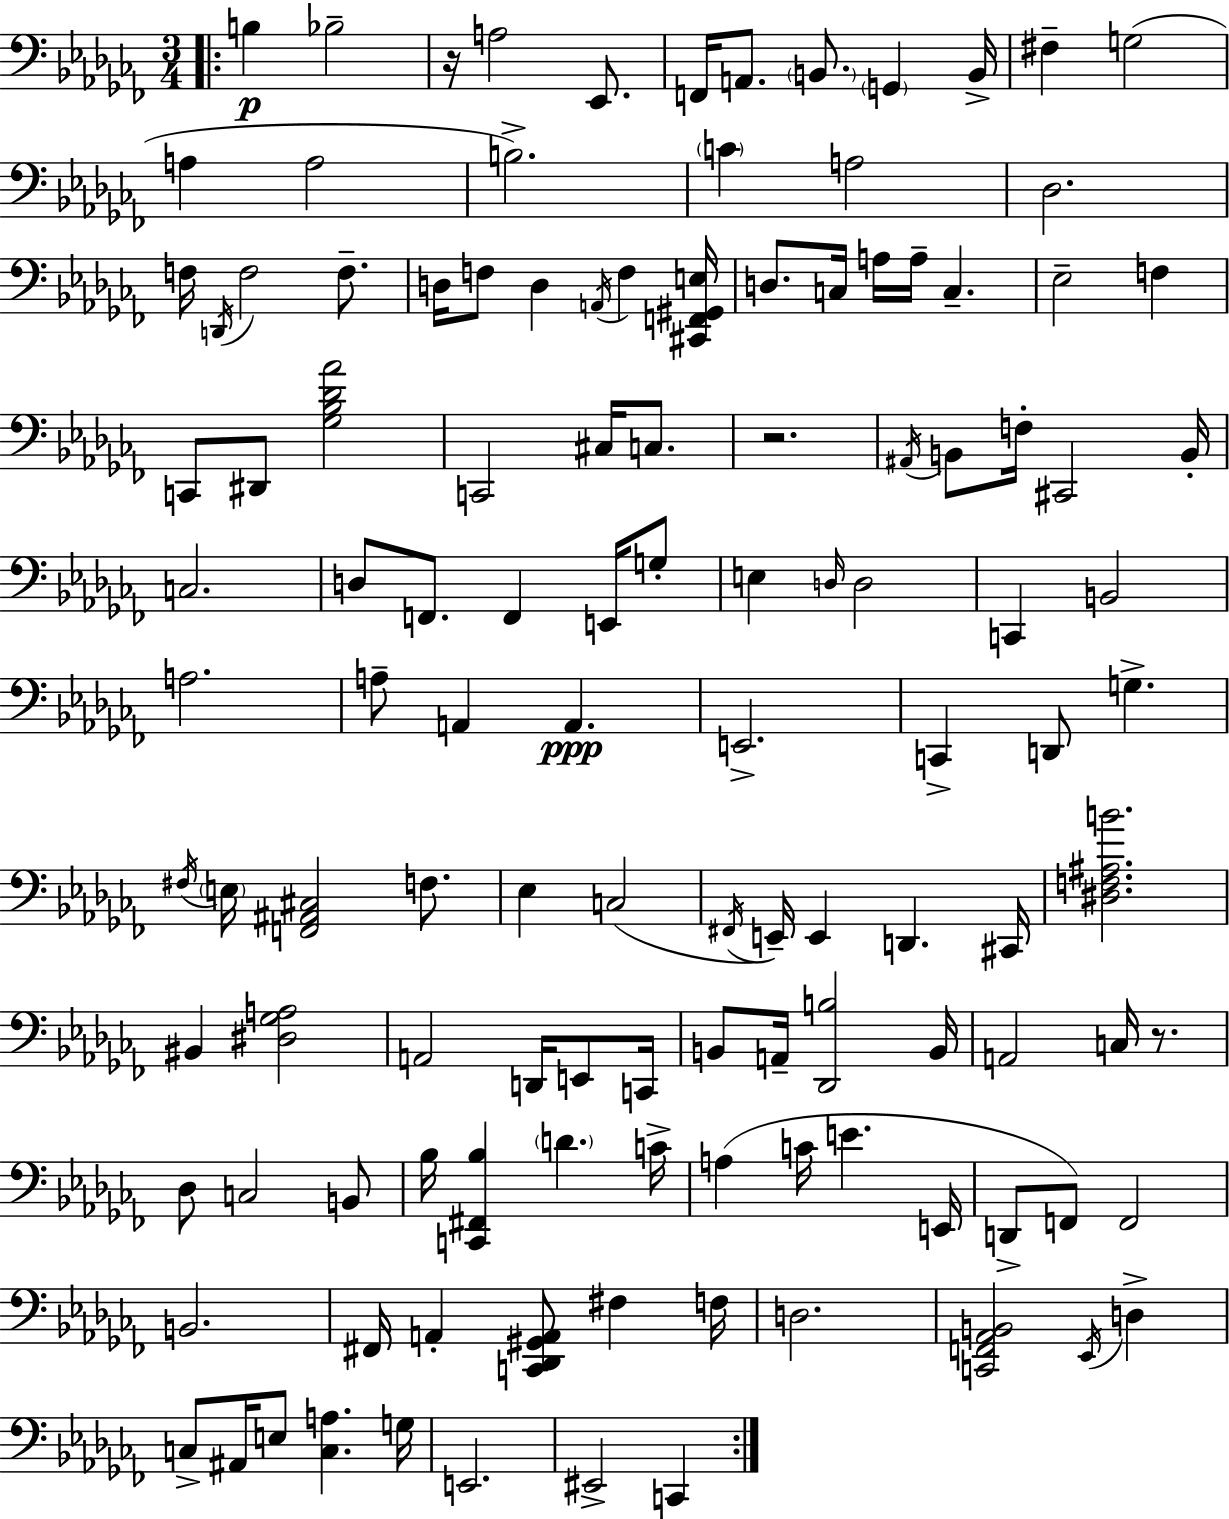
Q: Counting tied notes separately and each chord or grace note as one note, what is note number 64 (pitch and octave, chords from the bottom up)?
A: G3